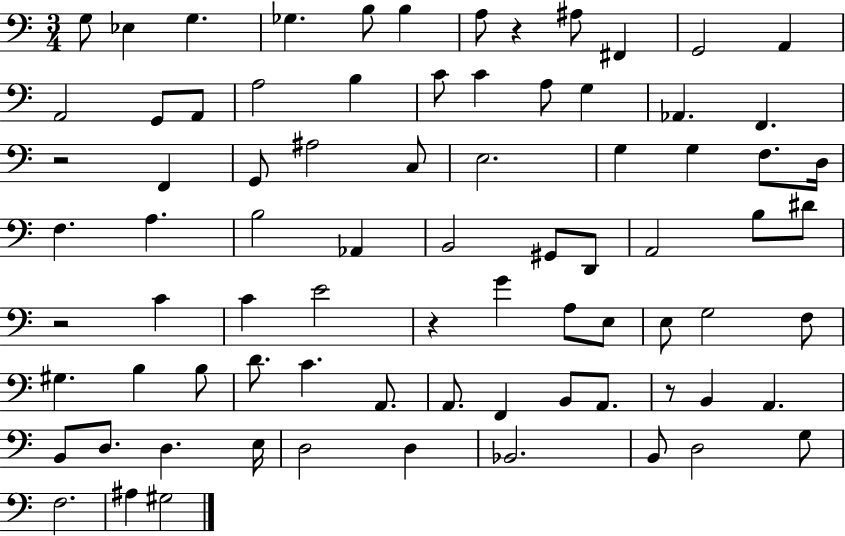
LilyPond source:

{
  \clef bass
  \numericTimeSignature
  \time 3/4
  \key c \major
  g8 ees4 g4. | ges4. b8 b4 | a8 r4 ais8 fis,4 | g,2 a,4 | \break a,2 g,8 a,8 | a2 b4 | c'8 c'4 a8 g4 | aes,4. f,4. | \break r2 f,4 | g,8 ais2 c8 | e2. | g4 g4 f8. d16 | \break f4. a4. | b2 aes,4 | b,2 gis,8 d,8 | a,2 b8 dis'8 | \break r2 c'4 | c'4 e'2 | r4 g'4 a8 e8 | e8 g2 f8 | \break gis4. b4 b8 | d'8. c'4. a,8. | a,8. f,4 b,8 a,8. | r8 b,4 a,4. | \break b,8 d8. d4. e16 | d2 d4 | bes,2. | b,8 d2 g8 | \break f2. | ais4 gis2 | \bar "|."
}